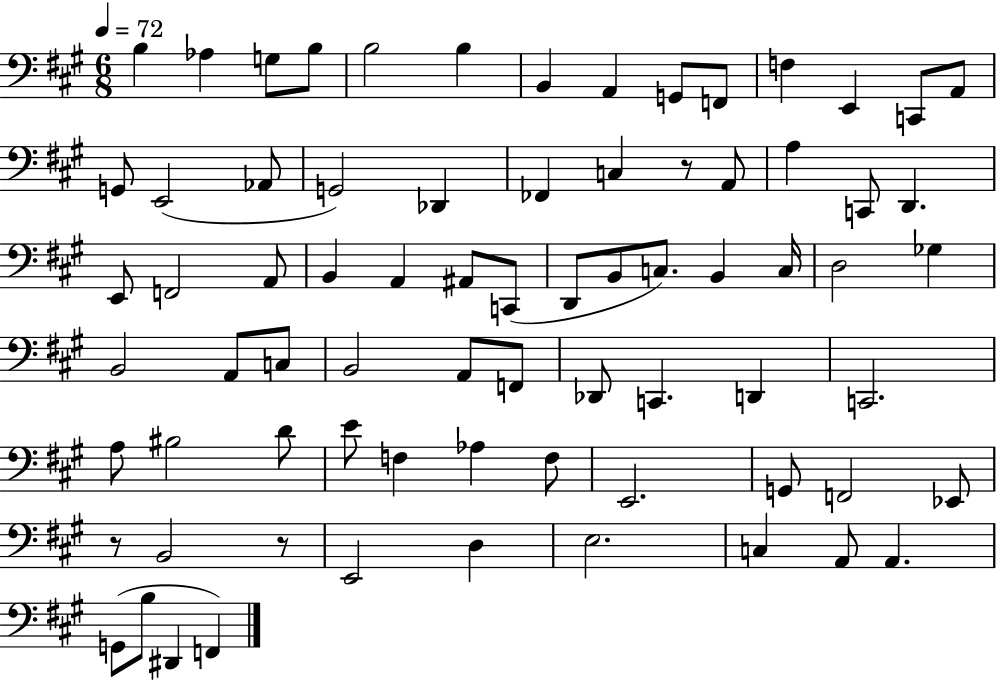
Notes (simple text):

B3/q Ab3/q G3/e B3/e B3/h B3/q B2/q A2/q G2/e F2/e F3/q E2/q C2/e A2/e G2/e E2/h Ab2/e G2/h Db2/q Fb2/q C3/q R/e A2/e A3/q C2/e D2/q. E2/e F2/h A2/e B2/q A2/q A#2/e C2/e D2/e B2/e C3/e. B2/q C3/s D3/h Gb3/q B2/h A2/e C3/e B2/h A2/e F2/e Db2/e C2/q. D2/q C2/h. A3/e B#3/h D4/e E4/e F3/q Ab3/q F3/e E2/h. G2/e F2/h Eb2/e R/e B2/h R/e E2/h D3/q E3/h. C3/q A2/e A2/q. G2/e B3/e D#2/q F2/q